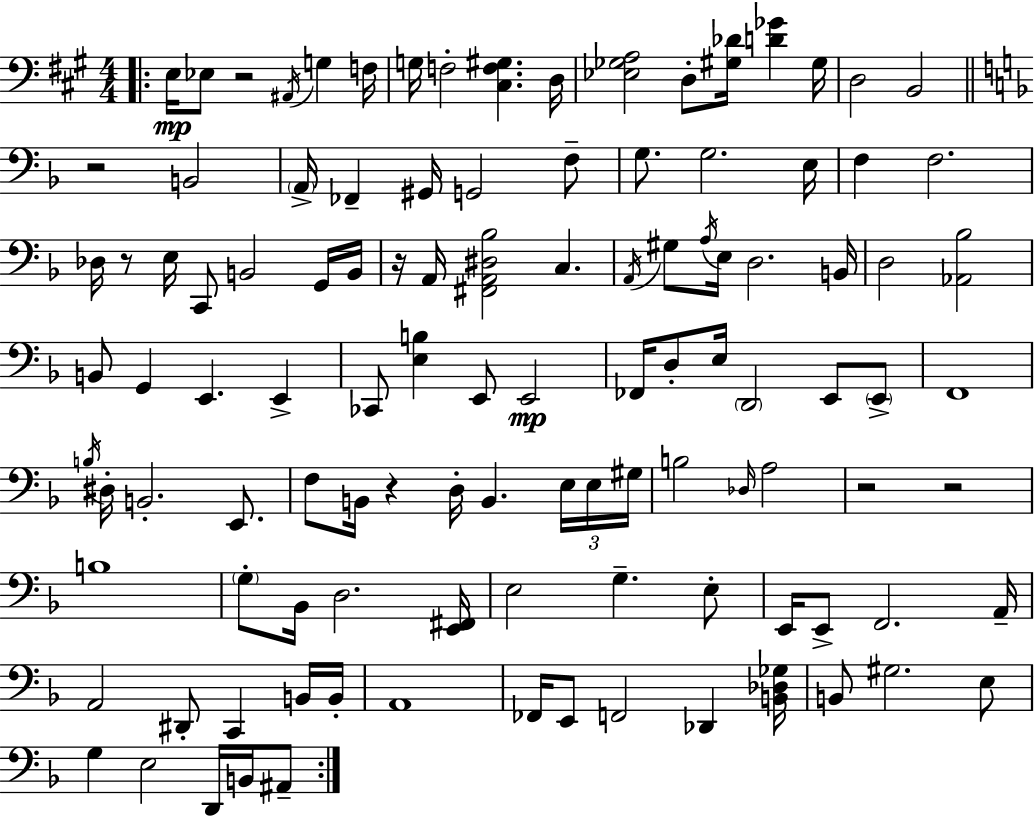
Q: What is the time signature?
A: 4/4